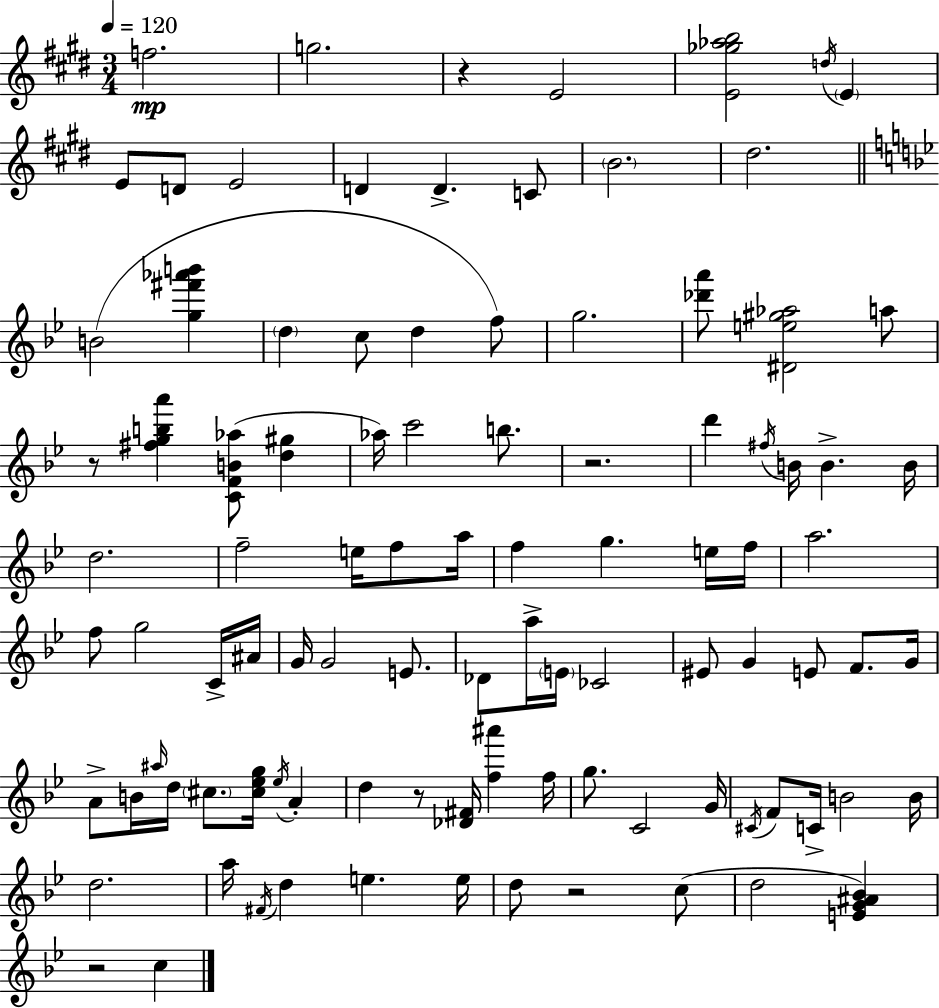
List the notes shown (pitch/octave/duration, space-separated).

F5/h. G5/h. R/q E4/h [E4,Gb5,Ab5,B5]/h {D5/s} E4/q E4/e D4/e E4/h D4/q D4/q. C4/e B4/h. D#5/h. B4/h [G5,F#6,Ab6,B6]/q D5/q C5/e D5/q F5/e G5/h. [Db6,A6]/e [D#4,E5,G#5,Ab5]/h A5/e R/e [F#5,G5,B5,A6]/q [C4,F4,B4,Ab5]/e [D5,G#5]/q Ab5/s C6/h B5/e. R/h. D6/q {F#5/s} B4/s B4/q. B4/s D5/h. F5/h E5/s F5/e A5/s F5/q G5/q. E5/s F5/s A5/h. F5/e G5/h C4/s A#4/s G4/s G4/h E4/e. Db4/e A5/s E4/s Cb4/h E#4/e G4/q E4/e F4/e. G4/s A4/e B4/s {A#5/s} D5/s C#5/e. [C#5,Eb5,G5]/s {Eb5/s} A4/q D5/q R/e [Db4,F#4]/s [F5,A#6]/q F5/s G5/e. C4/h G4/s {C#4/s} F4/e C4/s B4/h B4/s D5/h. A5/s {F#4/s} D5/q E5/q. E5/s D5/e R/h C5/e D5/h [E4,G4,A#4,Bb4]/q R/h C5/q